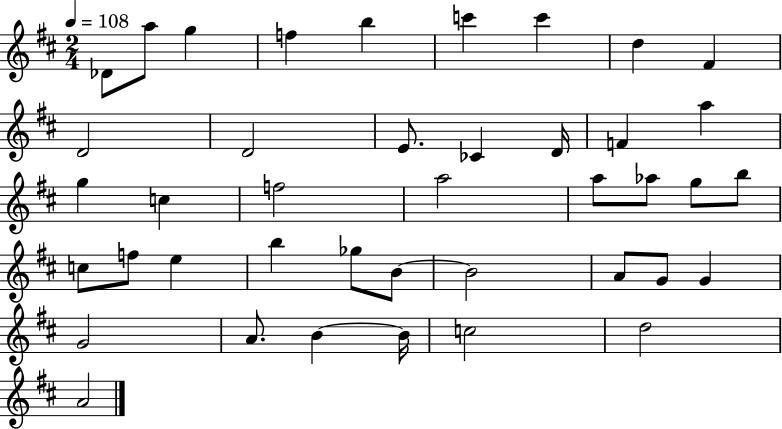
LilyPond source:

{
  \clef treble
  \numericTimeSignature
  \time 2/4
  \key d \major
  \tempo 4 = 108
  des'8 a''8 g''4 | f''4 b''4 | c'''4 c'''4 | d''4 fis'4 | \break d'2 | d'2 | e'8. ces'4 d'16 | f'4 a''4 | \break g''4 c''4 | f''2 | a''2 | a''8 aes''8 g''8 b''8 | \break c''8 f''8 e''4 | b''4 ges''8 b'8~ | b'2 | a'8 g'8 g'4 | \break g'2 | a'8. b'4~ b'16 | c''2 | d''2 | \break a'2 | \bar "|."
}